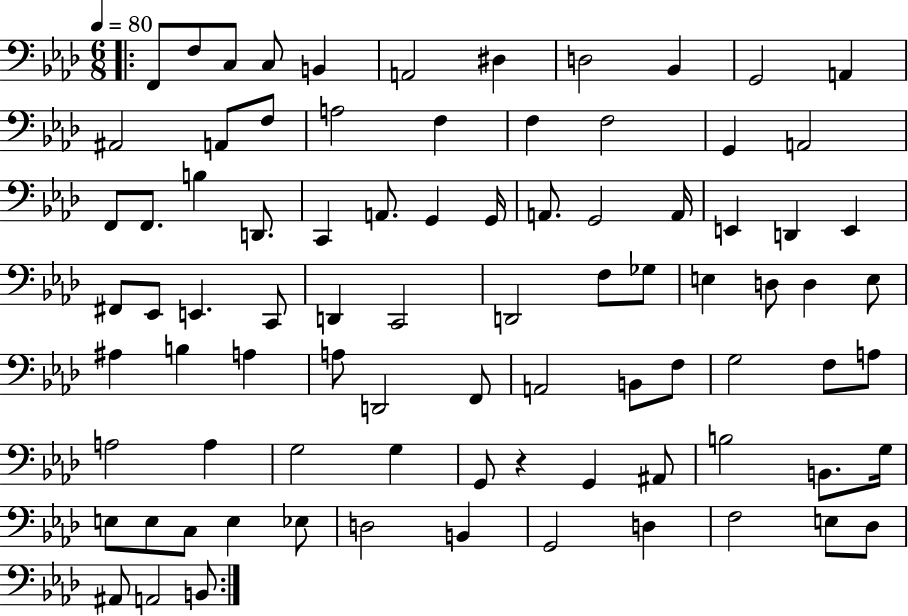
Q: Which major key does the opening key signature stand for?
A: Ab major